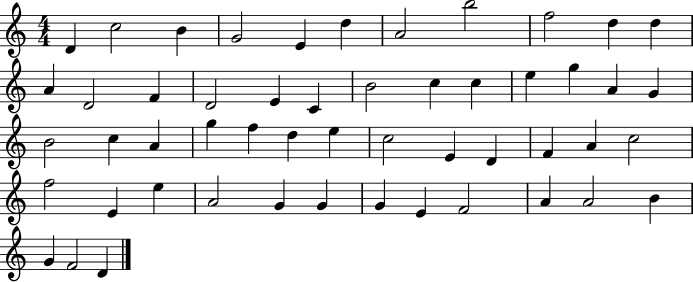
D4/q C5/h B4/q G4/h E4/q D5/q A4/h B5/h F5/h D5/q D5/q A4/q D4/h F4/q D4/h E4/q C4/q B4/h C5/q C5/q E5/q G5/q A4/q G4/q B4/h C5/q A4/q G5/q F5/q D5/q E5/q C5/h E4/q D4/q F4/q A4/q C5/h F5/h E4/q E5/q A4/h G4/q G4/q G4/q E4/q F4/h A4/q A4/h B4/q G4/q F4/h D4/q